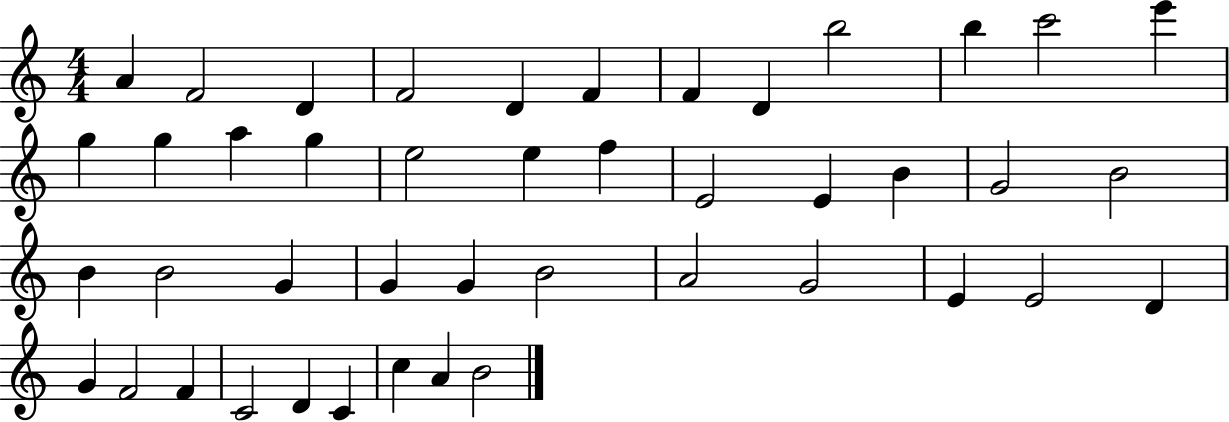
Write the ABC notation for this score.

X:1
T:
M:4/4
L:1/8
K:C
A2 F4 D2 | F4 D2 F2 | F2 D2 b4 | b2 c'4 e'2 |
g2 g2 a2 g2 | e4 e2 f2 | E4 E2 B2 | G4 B4 |
B2 B4 G2 | G2 G2 B4 | A4 G4 | E2 E4 D2 |
G2 F4 F2 | C4 D2 C2 | c2 A2 B4 |]